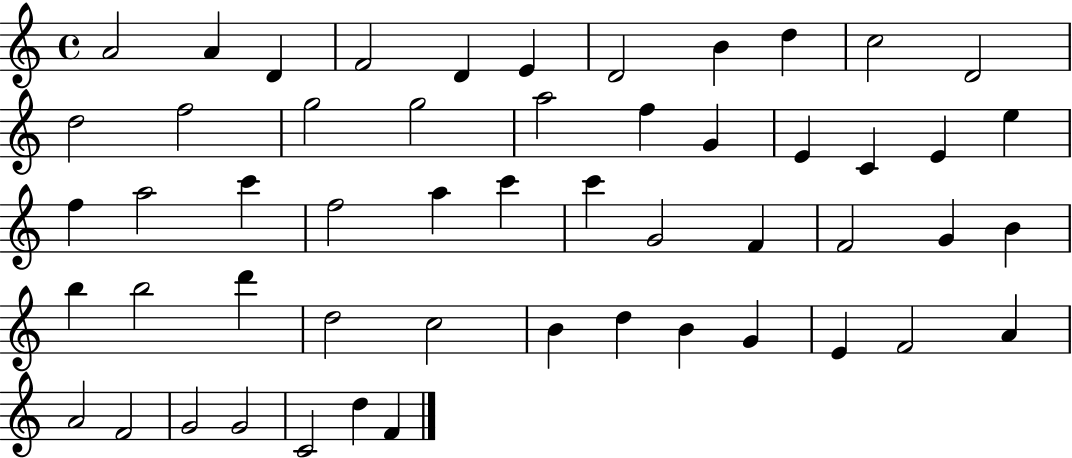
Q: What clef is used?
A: treble